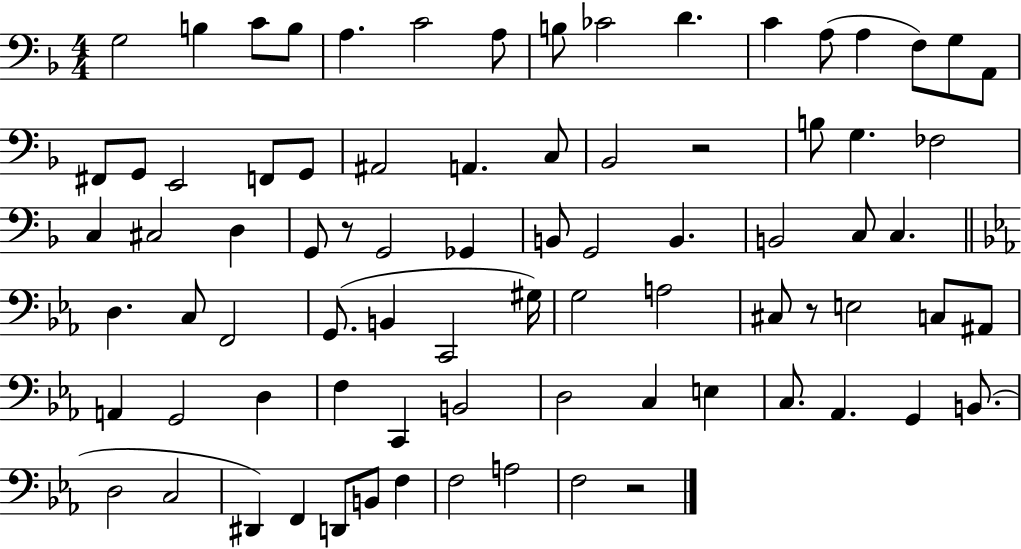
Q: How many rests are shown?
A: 4